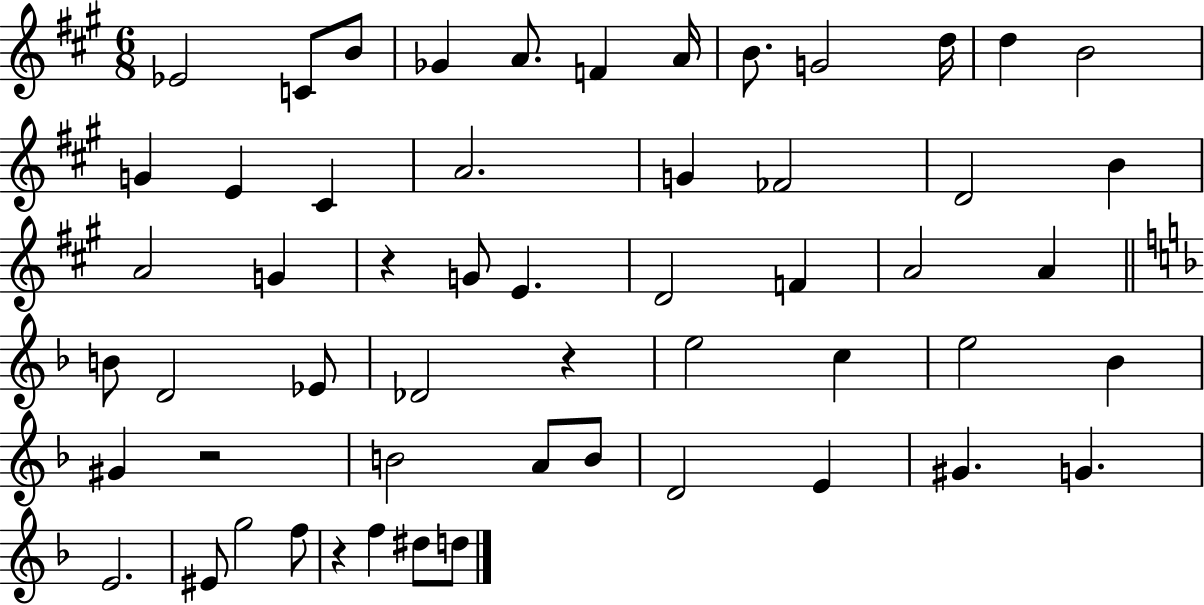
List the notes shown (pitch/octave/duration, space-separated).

Eb4/h C4/e B4/e Gb4/q A4/e. F4/q A4/s B4/e. G4/h D5/s D5/q B4/h G4/q E4/q C#4/q A4/h. G4/q Fb4/h D4/h B4/q A4/h G4/q R/q G4/e E4/q. D4/h F4/q A4/h A4/q B4/e D4/h Eb4/e Db4/h R/q E5/h C5/q E5/h Bb4/q G#4/q R/h B4/h A4/e B4/e D4/h E4/q G#4/q. G4/q. E4/h. E#4/e G5/h F5/e R/q F5/q D#5/e D5/e